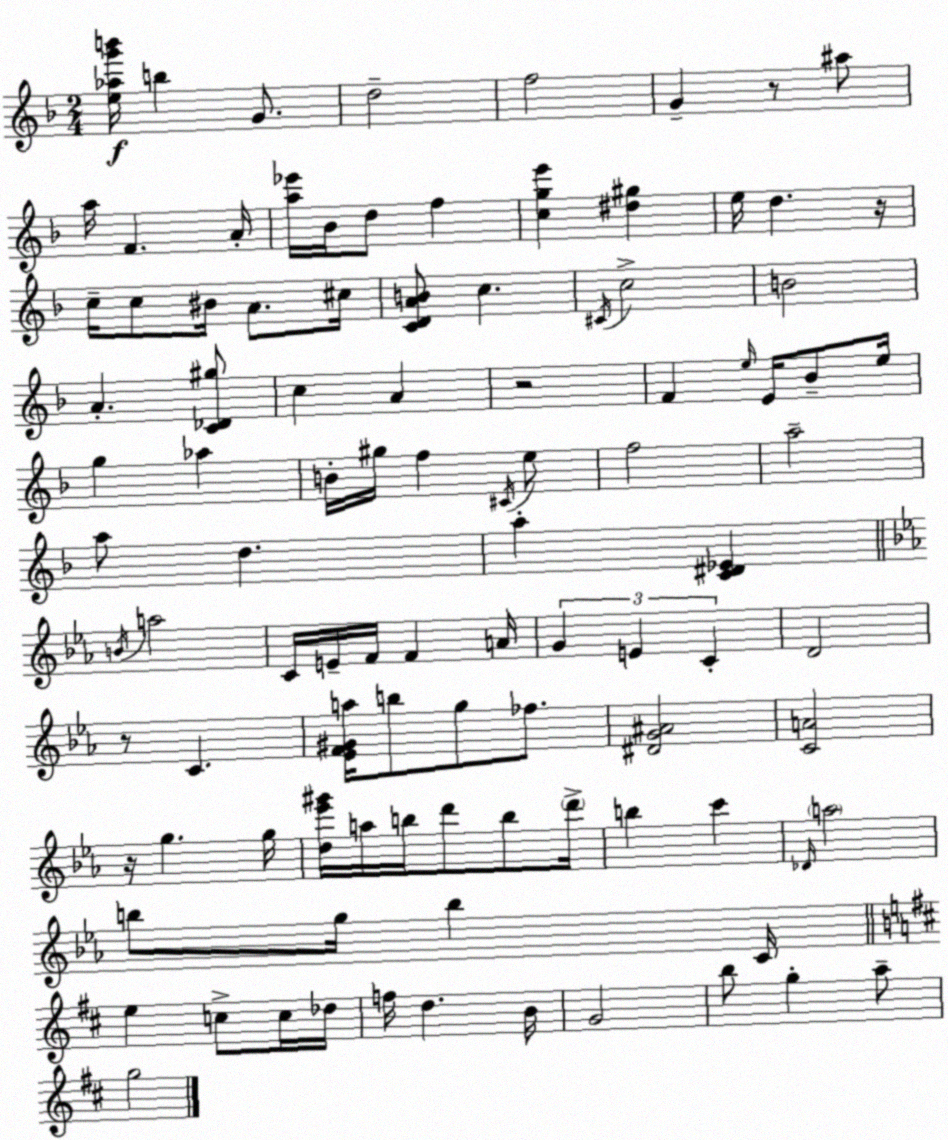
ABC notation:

X:1
T:
M:2/4
L:1/8
K:F
!f![e_ag'=b']/2 =b2 G3/2 | !tenuto!d4 | f4 | !tenuto!G2 z ^a |
a/2 F3 .A/2 | [a_e']/2 B/2 d f2 | [cge']2 [^d^g]2 | e/2 d3 z/2 |
!tenuto!c/2 c ^B/2 A3/2 ^c/2 | [CDA=B] c3 | {/^C/2} !accent!=c4 | =B4 |
.A3 [C_D^g] | c2 A2 | z4 | F2 {e/2} E/2 !tenuto!B e/2 |
g2 _a2 | .=B/2 ^g/2 f2 {/^C/2} e | f4 | !tenuto!a4 |
a d3 | .a2 [C^D_E]2 ||
K:Eb
{/=B/2} =a4 | C/2 !tenuto!=E/2 F/2 F2 =A/2 | (3G2 =E2 .C2 | D4 |
z C3 | [EF^G=a]/2 =b =g _f3/2 | [^DG^A]4 | [C=A]4 |
z/2 g3 g/2 | [de'^g']/2 =a/2 =b/2 d' =b !accent!d'/2 | =b2 c'2 | {_D/2} =a4 |
=b g/2 =b2 C/2 ||
K:D
e2 !accent!=c =c/2 _d/2 | =f/2 d3 B/2 | G4 | b .g2 !tenuto!a |
g4 |]